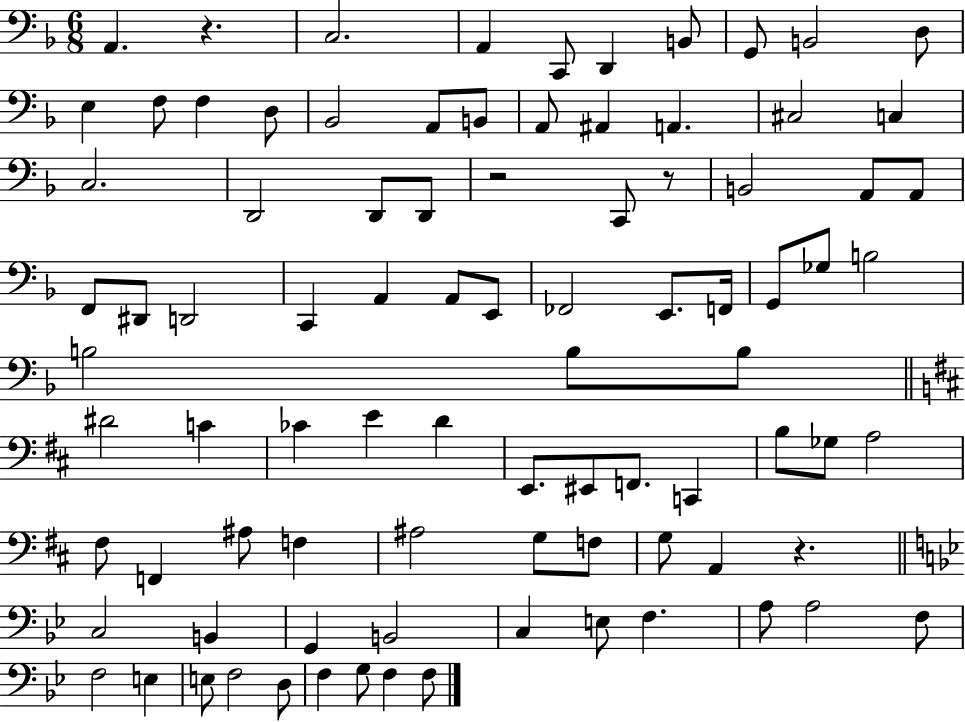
A2/q. R/q. C3/h. A2/q C2/e D2/q B2/e G2/e B2/h D3/e E3/q F3/e F3/q D3/e Bb2/h A2/e B2/e A2/e A#2/q A2/q. C#3/h C3/q C3/h. D2/h D2/e D2/e R/h C2/e R/e B2/h A2/e A2/e F2/e D#2/e D2/h C2/q A2/q A2/e E2/e Fb2/h E2/e. F2/s G2/e Gb3/e B3/h B3/h B3/e B3/e D#4/h C4/q Cb4/q E4/q D4/q E2/e. E#2/e F2/e. C2/q B3/e Gb3/e A3/h F#3/e F2/q A#3/e F3/q A#3/h G3/e F3/e G3/e A2/q R/q. C3/h B2/q G2/q B2/h C3/q E3/e F3/q. A3/e A3/h F3/e F3/h E3/q E3/e F3/h D3/e F3/q G3/e F3/q F3/e